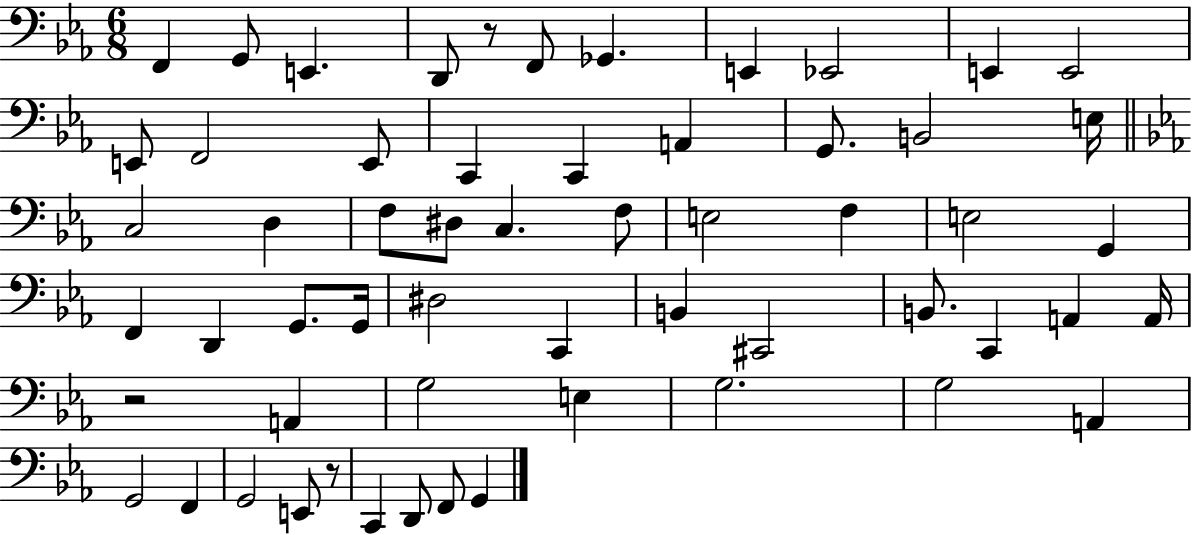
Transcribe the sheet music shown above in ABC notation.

X:1
T:
M:6/8
L:1/8
K:Eb clef=bass
F,,2 G,, =E,,3 | D,, z F,, _G,,3 | =E,,2 _E,,4 | =E,,2 =E,,4 |
=E,, F,,4 =E,, | C,,2 C,,2 =A,,2 | G,,3/2 =B,,4 =E,/2 ||
K:Eb clef=bass
C,4 D,2 | F, ^D, C,3 F, | =E,4 F,2 | =E,4 G,,2 |
F,,2 D,,2 G,,3/2 G,,/2 | ^D,4 C,,2 | =B,,2 ^C,,4 | =B,,3/2 C,,2 =A,,2 =A,,/2 |
z4 =A,,2 | G,4 =E,2 | G,6 | G,4 =A,,2 |
G,,4 F,,2 | G,,4 =E,, z | C,,2 D,, F,, G,,2 |]